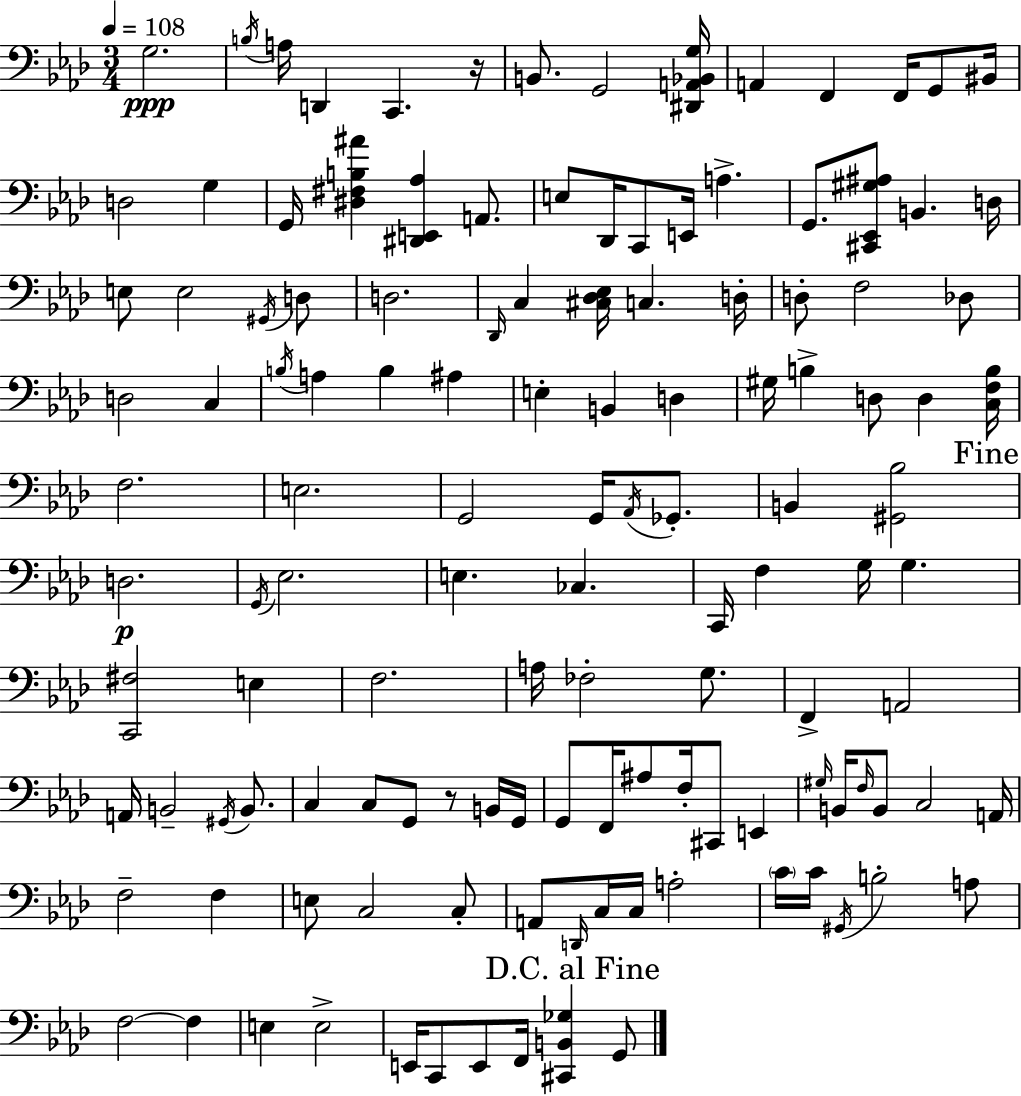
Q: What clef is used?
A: bass